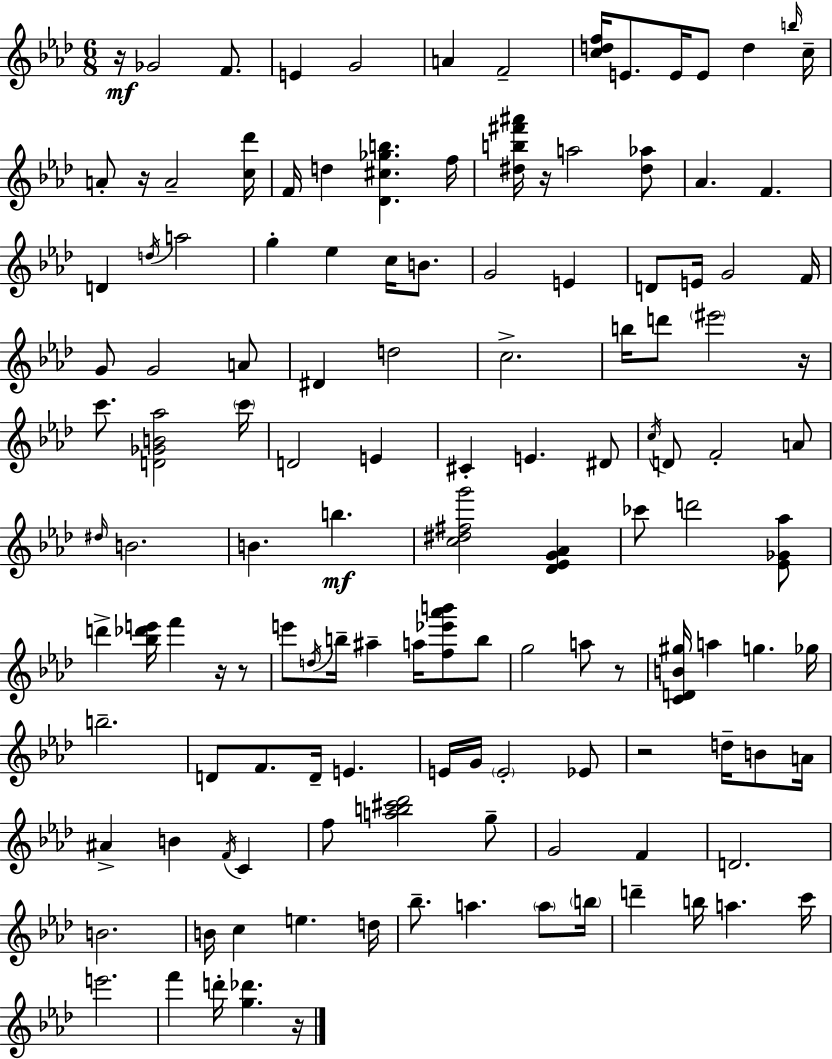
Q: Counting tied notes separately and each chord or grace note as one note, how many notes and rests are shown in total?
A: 132